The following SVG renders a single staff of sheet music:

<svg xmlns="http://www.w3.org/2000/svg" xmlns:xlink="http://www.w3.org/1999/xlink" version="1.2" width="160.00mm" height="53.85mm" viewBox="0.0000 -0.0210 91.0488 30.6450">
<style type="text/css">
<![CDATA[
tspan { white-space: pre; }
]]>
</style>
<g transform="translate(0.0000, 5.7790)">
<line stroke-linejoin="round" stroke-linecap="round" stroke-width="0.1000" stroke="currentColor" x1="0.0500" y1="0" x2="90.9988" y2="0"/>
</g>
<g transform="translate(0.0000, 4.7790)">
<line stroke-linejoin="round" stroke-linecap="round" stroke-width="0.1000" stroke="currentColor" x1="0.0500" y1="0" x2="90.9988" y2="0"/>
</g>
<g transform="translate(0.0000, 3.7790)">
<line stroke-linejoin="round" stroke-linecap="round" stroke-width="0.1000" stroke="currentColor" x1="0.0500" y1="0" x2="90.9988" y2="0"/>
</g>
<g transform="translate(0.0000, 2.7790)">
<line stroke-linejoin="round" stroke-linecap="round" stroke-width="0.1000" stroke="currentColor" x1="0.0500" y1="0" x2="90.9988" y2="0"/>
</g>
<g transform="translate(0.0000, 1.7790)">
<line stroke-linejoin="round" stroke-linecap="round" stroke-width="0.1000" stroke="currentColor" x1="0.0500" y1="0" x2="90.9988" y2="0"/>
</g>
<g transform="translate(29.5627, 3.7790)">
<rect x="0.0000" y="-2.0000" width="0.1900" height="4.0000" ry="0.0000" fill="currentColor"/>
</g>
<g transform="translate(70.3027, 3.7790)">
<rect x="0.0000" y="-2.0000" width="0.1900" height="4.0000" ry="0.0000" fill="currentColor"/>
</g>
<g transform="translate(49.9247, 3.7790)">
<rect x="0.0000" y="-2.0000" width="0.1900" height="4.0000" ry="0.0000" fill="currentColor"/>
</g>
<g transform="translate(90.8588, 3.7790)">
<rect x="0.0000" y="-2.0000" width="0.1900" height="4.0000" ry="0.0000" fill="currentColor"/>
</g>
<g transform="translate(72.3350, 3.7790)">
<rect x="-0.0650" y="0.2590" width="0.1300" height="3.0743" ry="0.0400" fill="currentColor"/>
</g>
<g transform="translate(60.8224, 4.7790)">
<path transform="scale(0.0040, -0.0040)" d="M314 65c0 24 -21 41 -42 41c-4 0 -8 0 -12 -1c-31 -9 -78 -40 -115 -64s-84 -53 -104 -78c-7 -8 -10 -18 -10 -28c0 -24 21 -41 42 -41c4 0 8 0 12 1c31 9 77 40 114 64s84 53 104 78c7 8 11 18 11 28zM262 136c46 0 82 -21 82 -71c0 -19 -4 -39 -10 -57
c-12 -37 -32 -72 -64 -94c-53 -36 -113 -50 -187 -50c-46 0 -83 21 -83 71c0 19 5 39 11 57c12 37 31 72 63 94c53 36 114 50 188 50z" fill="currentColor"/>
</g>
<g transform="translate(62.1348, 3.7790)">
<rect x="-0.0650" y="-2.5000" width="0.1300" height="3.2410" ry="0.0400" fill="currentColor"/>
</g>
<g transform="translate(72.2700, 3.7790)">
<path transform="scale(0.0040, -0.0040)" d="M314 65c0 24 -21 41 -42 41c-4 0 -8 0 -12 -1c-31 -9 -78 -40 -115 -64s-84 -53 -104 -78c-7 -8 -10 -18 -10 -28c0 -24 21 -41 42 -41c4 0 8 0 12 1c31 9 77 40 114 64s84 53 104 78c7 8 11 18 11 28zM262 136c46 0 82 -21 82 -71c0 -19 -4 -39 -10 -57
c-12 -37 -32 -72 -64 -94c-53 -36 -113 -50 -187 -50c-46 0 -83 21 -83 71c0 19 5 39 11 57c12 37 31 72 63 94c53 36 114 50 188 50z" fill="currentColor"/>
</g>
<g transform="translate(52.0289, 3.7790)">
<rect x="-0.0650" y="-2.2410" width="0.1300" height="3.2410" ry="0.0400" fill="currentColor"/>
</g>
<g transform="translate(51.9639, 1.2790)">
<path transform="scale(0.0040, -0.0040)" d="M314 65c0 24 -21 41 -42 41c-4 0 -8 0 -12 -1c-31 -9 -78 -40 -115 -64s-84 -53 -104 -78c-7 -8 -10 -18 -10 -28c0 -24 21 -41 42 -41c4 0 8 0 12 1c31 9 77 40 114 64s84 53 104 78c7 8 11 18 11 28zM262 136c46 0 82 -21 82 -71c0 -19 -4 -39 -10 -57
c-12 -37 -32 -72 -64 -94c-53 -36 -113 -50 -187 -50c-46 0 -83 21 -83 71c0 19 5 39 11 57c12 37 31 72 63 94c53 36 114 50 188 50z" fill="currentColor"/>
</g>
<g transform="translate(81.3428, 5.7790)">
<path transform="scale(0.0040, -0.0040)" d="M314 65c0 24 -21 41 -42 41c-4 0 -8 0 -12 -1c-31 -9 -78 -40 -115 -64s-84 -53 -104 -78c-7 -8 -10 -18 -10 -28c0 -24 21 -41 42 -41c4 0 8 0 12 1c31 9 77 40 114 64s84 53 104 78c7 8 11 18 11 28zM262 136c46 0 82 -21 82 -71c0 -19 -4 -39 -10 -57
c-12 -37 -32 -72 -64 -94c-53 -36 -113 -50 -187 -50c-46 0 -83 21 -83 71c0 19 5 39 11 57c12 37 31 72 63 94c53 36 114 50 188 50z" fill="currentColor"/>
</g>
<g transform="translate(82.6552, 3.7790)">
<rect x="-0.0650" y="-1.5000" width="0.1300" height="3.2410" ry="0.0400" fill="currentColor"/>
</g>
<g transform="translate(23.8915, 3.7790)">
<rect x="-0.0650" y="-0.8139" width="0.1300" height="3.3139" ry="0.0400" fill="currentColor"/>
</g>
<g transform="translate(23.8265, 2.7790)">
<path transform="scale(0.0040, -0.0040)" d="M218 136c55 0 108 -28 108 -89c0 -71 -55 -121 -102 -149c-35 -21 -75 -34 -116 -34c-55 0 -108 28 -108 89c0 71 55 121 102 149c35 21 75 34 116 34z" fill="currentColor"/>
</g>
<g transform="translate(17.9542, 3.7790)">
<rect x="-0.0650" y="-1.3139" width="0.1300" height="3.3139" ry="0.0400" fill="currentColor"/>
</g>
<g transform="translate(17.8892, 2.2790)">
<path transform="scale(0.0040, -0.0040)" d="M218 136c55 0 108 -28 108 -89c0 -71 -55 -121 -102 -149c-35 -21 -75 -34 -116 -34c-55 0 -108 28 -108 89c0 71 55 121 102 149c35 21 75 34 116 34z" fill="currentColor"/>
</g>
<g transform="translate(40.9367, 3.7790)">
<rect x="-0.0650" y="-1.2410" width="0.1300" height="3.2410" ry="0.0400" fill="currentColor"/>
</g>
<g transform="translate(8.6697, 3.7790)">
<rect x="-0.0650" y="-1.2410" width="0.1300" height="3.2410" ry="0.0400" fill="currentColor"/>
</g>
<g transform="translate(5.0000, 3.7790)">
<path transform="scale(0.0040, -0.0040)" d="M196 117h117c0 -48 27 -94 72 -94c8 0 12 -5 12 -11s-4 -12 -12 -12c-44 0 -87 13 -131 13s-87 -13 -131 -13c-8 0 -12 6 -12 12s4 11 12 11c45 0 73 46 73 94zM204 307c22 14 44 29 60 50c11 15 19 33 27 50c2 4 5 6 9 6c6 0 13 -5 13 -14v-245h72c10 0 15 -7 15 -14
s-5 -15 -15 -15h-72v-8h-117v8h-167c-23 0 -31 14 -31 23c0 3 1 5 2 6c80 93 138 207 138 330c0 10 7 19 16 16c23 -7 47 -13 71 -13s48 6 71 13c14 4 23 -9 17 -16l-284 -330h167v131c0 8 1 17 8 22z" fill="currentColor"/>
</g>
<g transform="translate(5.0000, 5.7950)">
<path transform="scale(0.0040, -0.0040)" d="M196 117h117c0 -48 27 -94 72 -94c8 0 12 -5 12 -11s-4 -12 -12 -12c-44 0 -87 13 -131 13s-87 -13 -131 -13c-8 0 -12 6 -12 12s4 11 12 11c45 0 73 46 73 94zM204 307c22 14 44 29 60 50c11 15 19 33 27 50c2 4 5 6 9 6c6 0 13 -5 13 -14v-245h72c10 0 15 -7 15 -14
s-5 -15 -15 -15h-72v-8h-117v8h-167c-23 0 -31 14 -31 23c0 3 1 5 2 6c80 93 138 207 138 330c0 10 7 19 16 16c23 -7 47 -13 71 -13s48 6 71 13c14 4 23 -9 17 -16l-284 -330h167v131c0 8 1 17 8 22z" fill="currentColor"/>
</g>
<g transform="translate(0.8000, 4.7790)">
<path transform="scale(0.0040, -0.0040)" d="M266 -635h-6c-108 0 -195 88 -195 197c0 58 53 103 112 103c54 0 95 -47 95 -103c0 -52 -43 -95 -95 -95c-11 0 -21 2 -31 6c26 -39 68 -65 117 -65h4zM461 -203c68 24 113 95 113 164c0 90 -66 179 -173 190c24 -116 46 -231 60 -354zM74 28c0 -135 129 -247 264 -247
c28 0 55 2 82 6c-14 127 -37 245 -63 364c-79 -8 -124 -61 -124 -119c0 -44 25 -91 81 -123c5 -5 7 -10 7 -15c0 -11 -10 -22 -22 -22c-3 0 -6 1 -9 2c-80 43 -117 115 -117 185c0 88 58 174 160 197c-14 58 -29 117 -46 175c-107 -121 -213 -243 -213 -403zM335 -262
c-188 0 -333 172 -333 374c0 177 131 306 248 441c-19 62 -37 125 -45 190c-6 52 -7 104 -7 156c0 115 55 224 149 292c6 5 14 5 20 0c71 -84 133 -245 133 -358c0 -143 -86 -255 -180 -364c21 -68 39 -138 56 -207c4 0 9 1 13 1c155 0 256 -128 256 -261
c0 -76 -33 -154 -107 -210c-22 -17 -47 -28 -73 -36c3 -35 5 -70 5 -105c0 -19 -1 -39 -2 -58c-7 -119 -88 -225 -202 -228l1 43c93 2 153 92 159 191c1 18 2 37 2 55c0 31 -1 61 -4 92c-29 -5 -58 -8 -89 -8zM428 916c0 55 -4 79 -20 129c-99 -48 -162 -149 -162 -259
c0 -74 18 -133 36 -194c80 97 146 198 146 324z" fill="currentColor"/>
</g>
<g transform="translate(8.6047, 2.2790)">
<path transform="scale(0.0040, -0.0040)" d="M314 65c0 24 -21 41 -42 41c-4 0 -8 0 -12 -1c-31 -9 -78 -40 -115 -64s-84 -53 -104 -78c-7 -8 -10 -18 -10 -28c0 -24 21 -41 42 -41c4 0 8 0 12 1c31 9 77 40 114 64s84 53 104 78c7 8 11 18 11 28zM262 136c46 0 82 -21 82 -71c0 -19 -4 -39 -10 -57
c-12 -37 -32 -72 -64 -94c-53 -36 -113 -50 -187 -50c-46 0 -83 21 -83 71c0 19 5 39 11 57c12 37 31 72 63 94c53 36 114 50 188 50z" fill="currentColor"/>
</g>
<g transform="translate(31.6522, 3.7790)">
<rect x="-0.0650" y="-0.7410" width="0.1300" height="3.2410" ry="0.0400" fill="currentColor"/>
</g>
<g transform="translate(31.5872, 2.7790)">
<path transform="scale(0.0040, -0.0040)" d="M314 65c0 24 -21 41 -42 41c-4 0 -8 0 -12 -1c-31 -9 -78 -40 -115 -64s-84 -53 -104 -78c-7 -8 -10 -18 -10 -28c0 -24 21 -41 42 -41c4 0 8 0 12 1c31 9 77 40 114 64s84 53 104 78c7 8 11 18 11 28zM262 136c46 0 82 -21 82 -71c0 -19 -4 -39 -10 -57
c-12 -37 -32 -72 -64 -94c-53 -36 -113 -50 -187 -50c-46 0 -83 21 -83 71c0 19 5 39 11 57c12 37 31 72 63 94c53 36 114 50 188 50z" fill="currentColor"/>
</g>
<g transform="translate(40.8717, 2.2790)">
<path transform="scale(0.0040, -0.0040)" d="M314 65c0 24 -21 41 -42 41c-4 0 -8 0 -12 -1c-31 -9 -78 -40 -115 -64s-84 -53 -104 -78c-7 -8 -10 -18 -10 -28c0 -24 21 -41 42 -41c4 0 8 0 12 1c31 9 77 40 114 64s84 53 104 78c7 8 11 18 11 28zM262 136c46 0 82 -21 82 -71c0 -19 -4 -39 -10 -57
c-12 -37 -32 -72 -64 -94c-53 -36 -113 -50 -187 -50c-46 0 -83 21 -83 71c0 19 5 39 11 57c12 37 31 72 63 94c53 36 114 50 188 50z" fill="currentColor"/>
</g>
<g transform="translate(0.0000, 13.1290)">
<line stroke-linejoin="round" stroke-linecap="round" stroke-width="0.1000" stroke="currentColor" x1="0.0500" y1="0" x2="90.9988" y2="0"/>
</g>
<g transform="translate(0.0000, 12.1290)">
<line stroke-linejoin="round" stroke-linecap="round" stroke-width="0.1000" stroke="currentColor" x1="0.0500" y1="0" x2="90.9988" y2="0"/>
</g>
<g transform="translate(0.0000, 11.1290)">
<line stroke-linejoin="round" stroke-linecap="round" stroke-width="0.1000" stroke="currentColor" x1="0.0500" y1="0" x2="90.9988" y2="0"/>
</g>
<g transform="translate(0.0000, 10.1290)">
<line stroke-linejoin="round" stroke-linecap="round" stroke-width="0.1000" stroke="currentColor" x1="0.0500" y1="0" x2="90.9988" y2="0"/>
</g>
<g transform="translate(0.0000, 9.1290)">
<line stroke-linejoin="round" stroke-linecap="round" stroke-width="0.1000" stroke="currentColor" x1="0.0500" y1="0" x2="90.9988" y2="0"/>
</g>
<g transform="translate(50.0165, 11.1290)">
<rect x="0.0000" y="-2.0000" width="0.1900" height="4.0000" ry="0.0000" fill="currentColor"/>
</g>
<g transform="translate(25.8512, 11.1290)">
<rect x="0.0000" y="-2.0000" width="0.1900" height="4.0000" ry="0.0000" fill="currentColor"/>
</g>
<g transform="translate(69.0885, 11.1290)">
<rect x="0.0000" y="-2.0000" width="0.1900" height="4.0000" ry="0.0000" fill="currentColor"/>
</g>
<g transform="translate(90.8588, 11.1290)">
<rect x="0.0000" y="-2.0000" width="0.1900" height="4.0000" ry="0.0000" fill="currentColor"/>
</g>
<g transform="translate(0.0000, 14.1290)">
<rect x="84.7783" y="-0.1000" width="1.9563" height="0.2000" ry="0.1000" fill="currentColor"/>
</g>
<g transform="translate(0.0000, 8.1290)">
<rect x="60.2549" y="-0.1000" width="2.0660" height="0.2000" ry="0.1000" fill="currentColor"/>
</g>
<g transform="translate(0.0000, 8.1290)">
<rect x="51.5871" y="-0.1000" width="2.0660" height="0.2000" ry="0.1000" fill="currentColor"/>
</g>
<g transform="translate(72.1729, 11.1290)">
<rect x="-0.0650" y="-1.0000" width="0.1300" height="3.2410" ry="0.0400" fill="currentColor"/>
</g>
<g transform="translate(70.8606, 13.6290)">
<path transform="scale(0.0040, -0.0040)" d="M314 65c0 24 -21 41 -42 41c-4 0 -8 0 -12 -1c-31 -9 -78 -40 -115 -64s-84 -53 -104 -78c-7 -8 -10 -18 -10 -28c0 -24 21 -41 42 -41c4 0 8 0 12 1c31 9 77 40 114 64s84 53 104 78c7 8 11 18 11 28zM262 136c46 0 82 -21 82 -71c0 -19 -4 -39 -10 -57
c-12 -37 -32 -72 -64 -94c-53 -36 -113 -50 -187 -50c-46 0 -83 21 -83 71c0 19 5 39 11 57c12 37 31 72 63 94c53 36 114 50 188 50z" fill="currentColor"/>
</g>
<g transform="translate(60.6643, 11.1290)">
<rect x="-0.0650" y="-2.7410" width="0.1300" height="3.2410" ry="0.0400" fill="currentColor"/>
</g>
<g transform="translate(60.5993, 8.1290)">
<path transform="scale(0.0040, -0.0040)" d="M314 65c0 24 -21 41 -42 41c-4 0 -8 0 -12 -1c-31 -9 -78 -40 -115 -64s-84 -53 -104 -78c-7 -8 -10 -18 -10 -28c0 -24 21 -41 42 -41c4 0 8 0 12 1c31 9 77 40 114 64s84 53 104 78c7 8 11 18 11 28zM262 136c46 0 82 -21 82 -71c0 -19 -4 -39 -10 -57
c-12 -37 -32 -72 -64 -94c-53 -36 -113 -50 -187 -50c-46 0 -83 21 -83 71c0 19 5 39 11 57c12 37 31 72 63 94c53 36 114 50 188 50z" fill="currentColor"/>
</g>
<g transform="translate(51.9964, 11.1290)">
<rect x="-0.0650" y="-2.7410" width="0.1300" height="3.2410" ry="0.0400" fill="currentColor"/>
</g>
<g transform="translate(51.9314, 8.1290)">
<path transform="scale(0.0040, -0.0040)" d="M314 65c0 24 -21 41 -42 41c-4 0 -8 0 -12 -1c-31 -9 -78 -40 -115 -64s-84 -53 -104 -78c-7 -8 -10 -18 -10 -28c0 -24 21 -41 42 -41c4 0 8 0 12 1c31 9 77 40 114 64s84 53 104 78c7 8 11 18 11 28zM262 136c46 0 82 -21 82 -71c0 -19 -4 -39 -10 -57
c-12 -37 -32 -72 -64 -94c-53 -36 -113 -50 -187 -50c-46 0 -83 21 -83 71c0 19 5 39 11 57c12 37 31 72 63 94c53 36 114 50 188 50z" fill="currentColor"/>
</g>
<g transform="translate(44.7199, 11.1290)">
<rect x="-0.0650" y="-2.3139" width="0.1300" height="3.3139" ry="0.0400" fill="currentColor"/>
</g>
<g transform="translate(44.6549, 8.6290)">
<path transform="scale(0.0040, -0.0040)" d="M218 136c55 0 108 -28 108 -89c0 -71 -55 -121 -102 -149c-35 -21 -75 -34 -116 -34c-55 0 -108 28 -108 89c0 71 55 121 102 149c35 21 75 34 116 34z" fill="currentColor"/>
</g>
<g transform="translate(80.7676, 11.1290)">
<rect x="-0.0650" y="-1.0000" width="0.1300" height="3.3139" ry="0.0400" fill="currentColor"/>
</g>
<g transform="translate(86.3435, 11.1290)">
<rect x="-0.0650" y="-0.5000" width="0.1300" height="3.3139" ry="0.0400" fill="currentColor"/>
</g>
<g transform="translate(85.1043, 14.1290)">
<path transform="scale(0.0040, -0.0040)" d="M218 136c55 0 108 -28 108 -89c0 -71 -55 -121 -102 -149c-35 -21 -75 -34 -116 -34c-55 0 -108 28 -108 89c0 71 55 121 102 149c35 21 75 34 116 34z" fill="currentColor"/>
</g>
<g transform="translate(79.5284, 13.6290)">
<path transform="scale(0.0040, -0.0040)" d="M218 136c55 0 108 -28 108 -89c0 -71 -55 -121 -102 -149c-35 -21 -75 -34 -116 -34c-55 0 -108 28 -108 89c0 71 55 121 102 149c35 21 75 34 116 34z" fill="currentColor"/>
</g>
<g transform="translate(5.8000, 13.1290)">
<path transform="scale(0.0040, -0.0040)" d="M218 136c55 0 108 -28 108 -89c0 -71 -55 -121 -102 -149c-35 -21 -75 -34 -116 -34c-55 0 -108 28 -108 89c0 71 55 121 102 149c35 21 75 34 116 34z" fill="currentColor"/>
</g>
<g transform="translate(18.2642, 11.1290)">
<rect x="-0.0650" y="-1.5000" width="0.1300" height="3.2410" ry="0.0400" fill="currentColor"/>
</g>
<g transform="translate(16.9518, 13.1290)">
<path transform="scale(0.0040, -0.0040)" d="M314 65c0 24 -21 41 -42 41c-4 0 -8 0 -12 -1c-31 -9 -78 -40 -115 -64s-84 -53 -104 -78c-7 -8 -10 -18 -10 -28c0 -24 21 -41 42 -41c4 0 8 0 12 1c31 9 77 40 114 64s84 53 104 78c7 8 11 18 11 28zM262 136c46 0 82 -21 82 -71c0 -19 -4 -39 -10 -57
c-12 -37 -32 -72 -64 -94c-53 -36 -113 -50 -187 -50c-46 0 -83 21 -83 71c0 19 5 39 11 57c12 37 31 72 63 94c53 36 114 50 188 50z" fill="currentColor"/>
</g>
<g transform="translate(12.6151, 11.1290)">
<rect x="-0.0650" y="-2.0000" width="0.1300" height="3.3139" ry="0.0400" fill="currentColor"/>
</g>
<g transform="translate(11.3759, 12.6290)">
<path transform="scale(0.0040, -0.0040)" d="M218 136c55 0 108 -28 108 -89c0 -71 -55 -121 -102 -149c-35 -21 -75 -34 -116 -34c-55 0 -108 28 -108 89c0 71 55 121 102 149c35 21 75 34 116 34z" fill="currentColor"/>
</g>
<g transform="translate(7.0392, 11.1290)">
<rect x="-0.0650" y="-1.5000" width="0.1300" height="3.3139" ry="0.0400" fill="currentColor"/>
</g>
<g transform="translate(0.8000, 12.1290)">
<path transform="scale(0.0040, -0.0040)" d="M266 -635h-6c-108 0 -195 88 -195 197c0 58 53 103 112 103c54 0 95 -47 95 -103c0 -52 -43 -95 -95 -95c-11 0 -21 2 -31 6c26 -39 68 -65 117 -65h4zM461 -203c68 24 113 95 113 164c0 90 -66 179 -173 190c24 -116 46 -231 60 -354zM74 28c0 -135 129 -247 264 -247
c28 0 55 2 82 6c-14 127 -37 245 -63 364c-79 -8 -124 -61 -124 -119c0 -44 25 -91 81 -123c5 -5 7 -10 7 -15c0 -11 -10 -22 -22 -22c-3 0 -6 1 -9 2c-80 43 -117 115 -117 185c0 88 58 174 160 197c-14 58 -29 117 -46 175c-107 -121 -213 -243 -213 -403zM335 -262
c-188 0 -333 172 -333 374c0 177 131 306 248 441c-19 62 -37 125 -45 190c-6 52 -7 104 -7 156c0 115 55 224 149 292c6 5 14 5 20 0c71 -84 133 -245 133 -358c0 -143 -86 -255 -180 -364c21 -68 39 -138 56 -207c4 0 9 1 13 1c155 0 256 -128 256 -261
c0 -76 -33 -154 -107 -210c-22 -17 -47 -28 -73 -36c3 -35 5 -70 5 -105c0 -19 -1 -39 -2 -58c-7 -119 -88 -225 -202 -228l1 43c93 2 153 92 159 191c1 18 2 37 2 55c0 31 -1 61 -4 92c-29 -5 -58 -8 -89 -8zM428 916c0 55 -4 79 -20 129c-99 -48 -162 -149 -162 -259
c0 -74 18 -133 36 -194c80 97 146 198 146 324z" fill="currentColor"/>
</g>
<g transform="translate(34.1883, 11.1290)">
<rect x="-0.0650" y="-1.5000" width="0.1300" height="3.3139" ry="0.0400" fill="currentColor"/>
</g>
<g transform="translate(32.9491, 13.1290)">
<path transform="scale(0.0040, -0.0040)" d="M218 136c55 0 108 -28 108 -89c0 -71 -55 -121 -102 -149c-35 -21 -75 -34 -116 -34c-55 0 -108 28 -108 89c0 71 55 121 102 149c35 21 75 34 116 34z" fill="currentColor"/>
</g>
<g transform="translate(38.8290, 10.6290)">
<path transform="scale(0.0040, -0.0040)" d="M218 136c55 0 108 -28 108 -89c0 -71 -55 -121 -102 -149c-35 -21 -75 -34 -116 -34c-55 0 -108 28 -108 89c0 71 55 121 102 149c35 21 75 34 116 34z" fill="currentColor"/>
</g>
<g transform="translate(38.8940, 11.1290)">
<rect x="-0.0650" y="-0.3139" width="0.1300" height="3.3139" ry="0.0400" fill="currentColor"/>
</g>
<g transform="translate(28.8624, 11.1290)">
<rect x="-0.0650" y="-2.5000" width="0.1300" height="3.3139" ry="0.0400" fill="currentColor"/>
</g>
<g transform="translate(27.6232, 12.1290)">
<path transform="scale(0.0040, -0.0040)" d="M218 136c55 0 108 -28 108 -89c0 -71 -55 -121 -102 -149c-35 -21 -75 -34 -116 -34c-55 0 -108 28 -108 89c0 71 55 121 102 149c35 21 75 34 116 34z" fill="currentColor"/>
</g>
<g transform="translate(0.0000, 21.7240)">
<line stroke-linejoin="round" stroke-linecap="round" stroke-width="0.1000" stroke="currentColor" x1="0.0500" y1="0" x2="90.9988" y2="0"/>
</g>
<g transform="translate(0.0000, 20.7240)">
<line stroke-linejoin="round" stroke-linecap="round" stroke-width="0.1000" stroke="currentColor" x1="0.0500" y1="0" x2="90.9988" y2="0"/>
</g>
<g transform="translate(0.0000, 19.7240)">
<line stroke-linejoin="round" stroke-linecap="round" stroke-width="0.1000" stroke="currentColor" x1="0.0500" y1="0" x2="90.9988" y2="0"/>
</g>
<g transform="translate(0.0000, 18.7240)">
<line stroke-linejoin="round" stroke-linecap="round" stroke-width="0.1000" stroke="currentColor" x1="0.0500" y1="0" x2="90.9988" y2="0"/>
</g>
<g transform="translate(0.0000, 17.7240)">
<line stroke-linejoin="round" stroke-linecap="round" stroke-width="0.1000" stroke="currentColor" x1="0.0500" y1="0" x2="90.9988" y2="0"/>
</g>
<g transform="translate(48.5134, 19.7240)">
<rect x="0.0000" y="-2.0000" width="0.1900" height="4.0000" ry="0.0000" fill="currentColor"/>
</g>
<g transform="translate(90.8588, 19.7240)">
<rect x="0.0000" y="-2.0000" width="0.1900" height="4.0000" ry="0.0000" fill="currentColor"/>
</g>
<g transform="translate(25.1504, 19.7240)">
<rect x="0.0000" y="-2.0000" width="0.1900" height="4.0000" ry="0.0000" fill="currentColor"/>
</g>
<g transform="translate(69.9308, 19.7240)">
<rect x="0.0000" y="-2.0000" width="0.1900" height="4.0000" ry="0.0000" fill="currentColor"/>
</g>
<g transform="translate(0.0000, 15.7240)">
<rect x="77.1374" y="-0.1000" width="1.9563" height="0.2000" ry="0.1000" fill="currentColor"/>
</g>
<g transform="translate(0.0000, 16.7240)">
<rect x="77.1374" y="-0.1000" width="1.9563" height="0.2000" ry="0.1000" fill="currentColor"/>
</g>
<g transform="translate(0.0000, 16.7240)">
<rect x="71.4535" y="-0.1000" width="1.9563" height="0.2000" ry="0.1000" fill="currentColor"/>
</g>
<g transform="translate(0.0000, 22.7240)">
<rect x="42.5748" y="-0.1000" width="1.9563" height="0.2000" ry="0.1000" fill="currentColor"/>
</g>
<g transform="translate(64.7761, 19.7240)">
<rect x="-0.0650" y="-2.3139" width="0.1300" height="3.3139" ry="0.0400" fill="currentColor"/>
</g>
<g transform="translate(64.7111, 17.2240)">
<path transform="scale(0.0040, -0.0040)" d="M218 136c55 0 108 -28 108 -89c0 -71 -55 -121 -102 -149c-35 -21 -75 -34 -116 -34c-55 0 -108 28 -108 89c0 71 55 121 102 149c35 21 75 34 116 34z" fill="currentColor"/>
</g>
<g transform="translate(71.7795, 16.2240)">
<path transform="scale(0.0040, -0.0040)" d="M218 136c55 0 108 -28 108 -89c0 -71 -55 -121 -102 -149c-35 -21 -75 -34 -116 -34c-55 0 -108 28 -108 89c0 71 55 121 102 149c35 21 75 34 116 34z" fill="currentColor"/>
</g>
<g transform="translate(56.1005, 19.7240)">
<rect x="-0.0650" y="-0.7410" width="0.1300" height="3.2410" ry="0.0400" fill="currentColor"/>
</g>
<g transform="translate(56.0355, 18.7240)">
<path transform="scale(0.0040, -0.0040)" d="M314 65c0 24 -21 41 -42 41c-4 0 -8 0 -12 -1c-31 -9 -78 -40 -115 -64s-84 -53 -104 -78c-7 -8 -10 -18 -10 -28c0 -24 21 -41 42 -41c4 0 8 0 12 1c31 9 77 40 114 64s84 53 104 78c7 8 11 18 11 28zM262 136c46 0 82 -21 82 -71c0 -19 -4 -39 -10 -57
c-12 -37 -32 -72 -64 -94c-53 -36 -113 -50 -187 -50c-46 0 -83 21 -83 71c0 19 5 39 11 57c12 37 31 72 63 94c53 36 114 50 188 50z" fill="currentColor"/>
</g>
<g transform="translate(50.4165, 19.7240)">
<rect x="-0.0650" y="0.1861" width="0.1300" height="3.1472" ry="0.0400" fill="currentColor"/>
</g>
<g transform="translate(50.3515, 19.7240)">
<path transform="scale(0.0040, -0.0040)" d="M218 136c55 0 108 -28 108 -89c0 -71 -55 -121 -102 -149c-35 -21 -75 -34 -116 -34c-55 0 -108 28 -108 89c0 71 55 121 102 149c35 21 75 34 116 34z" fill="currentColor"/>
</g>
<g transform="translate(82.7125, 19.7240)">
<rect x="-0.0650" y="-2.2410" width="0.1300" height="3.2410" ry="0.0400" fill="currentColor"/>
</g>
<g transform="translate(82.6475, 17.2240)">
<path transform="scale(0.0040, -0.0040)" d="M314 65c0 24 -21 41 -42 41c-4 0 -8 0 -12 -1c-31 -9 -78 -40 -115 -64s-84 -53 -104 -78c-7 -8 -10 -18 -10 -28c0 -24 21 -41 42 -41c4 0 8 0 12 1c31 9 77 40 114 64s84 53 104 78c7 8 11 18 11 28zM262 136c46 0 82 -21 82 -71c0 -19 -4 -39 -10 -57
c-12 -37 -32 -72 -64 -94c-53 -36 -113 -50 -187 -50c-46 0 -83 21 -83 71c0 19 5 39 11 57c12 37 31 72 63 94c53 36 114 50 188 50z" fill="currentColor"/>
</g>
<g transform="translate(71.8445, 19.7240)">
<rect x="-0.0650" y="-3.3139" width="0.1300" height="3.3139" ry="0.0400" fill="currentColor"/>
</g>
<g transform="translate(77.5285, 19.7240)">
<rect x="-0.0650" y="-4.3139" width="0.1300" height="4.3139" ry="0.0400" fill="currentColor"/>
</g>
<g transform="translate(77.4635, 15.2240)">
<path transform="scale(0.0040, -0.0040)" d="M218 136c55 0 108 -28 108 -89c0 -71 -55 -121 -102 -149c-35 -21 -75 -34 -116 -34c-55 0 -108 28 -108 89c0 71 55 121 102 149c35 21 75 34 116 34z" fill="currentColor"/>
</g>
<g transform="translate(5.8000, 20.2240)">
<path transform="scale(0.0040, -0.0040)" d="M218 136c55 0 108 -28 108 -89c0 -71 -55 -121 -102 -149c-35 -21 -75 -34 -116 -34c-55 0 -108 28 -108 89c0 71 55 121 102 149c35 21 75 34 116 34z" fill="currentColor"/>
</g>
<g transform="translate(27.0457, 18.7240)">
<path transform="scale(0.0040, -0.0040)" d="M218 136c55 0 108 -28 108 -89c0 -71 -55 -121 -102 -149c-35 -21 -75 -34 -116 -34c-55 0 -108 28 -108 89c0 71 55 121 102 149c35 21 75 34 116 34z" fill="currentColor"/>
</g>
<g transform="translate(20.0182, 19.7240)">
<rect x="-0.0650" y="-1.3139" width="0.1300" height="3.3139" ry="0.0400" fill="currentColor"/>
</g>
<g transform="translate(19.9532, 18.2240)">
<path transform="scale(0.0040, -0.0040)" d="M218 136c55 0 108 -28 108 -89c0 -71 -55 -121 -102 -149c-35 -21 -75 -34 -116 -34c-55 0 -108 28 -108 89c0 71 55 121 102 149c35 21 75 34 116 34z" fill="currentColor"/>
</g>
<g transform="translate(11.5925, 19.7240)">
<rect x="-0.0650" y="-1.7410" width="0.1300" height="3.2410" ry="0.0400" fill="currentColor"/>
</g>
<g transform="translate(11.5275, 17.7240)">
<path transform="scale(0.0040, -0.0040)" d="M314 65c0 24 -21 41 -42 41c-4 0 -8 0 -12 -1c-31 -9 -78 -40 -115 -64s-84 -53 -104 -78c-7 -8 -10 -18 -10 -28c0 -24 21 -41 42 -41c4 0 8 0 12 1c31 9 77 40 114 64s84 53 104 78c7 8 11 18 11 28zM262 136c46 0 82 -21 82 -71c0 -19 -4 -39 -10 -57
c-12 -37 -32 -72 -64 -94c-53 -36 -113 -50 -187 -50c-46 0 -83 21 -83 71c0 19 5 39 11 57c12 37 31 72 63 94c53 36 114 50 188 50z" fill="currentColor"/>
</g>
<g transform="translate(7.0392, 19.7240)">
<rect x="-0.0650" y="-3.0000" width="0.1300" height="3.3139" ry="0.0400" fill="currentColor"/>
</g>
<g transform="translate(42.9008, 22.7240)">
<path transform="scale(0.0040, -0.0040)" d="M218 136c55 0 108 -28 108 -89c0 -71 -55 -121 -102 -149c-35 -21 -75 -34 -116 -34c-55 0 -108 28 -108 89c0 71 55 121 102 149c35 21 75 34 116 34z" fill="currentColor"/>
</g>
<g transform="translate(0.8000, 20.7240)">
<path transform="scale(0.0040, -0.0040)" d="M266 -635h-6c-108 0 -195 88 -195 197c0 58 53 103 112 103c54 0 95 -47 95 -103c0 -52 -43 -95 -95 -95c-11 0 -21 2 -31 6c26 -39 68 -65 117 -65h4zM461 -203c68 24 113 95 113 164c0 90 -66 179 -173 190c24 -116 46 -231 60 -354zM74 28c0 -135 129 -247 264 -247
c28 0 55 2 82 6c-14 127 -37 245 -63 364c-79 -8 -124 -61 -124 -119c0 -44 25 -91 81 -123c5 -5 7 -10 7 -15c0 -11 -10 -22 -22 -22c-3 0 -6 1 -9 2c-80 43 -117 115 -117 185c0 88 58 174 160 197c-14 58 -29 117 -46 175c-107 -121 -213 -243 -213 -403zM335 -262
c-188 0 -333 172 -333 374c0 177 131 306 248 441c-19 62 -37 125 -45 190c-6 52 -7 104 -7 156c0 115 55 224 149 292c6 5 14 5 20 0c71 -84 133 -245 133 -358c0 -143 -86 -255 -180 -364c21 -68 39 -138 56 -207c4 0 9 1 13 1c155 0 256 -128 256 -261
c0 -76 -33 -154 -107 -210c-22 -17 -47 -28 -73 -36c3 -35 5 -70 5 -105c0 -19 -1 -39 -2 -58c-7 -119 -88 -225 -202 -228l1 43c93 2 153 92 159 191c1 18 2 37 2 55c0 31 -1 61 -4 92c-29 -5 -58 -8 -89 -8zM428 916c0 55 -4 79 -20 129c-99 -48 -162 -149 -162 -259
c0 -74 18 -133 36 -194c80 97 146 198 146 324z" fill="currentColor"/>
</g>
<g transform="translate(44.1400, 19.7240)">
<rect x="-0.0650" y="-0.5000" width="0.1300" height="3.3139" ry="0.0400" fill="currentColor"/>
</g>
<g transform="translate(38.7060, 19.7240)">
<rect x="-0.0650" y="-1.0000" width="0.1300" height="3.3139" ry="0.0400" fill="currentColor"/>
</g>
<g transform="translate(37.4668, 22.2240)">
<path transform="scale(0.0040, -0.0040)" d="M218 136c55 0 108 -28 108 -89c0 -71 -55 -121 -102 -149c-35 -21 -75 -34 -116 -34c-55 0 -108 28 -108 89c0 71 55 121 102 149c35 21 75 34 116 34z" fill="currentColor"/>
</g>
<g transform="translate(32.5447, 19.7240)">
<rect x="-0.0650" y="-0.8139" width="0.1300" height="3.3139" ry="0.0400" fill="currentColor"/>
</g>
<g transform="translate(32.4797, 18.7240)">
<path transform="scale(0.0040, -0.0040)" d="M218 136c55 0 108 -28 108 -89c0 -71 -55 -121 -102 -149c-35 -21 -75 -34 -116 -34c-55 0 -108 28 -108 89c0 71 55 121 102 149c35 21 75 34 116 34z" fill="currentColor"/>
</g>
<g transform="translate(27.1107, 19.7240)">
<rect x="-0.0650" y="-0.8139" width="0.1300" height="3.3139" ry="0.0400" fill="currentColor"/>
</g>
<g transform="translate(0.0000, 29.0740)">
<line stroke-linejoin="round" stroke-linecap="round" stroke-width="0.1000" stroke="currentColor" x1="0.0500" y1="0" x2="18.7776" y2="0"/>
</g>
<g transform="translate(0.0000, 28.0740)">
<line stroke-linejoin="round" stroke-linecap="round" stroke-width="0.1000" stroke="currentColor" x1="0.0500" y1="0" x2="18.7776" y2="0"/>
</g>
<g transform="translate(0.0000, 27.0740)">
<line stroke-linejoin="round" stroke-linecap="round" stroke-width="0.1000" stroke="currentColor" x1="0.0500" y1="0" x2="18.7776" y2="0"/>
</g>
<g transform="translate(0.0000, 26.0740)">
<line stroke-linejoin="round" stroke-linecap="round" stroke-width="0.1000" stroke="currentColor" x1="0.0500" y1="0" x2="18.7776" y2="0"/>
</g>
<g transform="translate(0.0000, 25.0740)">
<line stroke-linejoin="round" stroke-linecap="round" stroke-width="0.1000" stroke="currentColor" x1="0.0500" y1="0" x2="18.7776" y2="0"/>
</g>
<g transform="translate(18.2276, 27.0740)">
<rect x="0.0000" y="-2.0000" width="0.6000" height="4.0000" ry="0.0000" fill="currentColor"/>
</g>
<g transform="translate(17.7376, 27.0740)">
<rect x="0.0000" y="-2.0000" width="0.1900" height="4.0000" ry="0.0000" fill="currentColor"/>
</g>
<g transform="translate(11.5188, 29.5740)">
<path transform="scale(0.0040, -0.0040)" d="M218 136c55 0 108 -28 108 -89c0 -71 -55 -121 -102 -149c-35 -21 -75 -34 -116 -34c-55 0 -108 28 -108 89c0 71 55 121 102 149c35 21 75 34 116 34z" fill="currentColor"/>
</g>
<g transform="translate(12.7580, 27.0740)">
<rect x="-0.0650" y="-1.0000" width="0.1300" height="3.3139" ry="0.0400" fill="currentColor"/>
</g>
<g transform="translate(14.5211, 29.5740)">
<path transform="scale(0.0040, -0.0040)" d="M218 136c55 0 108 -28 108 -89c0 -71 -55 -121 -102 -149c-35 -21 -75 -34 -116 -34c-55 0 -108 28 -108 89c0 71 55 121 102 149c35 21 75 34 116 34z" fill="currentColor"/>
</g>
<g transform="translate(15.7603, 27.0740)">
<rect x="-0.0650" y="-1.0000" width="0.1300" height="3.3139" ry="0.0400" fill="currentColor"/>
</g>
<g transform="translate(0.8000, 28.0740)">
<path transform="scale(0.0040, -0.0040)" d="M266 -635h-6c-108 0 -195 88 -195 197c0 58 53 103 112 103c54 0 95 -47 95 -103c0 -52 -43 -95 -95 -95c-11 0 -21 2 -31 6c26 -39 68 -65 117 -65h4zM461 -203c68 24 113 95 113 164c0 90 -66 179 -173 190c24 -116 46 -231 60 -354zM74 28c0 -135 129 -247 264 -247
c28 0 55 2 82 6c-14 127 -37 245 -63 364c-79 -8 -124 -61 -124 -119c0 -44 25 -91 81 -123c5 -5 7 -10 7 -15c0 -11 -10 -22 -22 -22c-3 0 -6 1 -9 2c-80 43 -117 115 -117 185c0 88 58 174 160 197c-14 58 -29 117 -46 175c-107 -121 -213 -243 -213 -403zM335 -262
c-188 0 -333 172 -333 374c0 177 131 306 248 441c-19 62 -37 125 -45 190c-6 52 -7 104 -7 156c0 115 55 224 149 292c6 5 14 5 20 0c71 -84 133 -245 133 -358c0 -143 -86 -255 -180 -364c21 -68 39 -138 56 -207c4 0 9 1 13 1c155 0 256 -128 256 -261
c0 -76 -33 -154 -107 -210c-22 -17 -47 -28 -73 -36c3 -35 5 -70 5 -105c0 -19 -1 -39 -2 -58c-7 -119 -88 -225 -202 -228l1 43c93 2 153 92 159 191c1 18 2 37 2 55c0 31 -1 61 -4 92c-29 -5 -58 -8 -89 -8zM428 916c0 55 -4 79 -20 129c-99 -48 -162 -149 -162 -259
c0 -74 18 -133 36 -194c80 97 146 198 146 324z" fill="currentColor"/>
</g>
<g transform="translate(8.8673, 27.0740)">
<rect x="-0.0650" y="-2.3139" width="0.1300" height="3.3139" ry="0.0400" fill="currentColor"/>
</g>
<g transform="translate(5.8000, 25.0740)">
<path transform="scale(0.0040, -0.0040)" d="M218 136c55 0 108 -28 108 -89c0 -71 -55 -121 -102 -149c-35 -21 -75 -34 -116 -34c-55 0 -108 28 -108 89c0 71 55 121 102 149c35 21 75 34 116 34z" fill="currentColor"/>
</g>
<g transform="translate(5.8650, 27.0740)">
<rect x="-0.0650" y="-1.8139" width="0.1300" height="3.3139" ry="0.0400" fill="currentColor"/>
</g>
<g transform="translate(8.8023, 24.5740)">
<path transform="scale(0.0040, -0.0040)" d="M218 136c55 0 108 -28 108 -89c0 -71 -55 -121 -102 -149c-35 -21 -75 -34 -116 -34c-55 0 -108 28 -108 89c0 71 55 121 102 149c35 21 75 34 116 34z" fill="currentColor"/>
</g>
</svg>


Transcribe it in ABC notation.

X:1
T:
M:4/4
L:1/8
K:C
e4 e2 d2 | d4 e4 | g4 G4 | B4 E4 |
E2 F2 E4 | G2 E2 c2 g2 | a4 a4 | D4 D2 C2 |
A2 f4 e2 | d2 d2 D2 C2 | B2 d4 g2 | b2 d'2 g4 |
f2 g2 D2 D2 |]